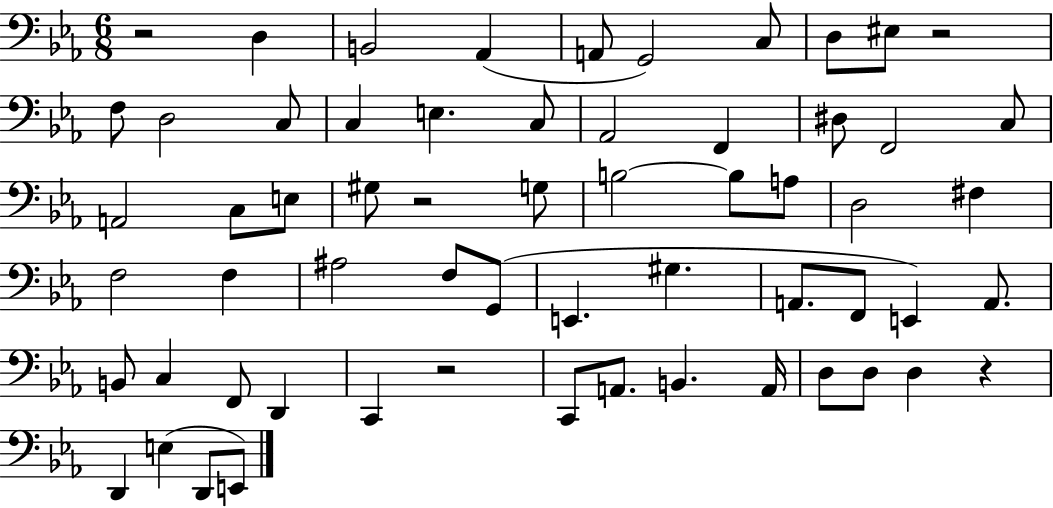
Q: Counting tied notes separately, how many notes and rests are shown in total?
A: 61